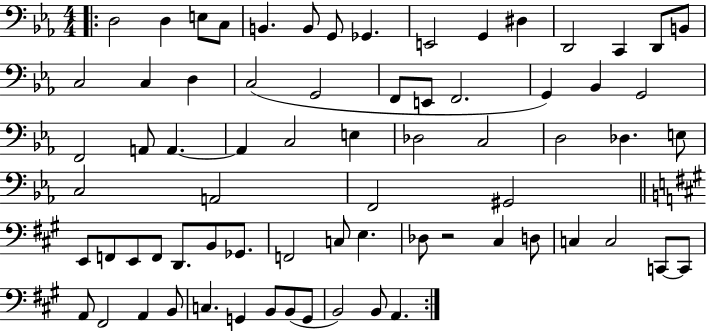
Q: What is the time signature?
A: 4/4